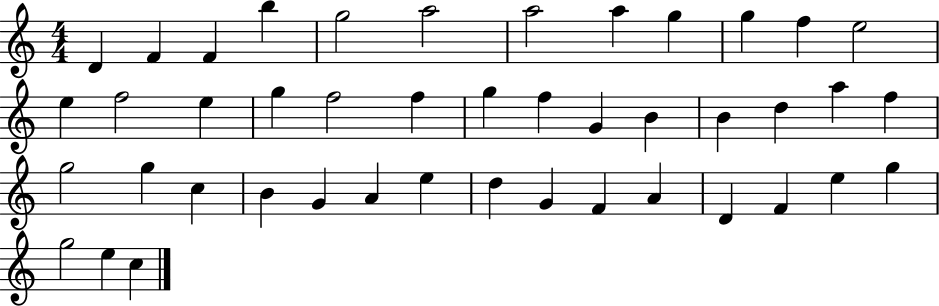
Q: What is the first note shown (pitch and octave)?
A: D4